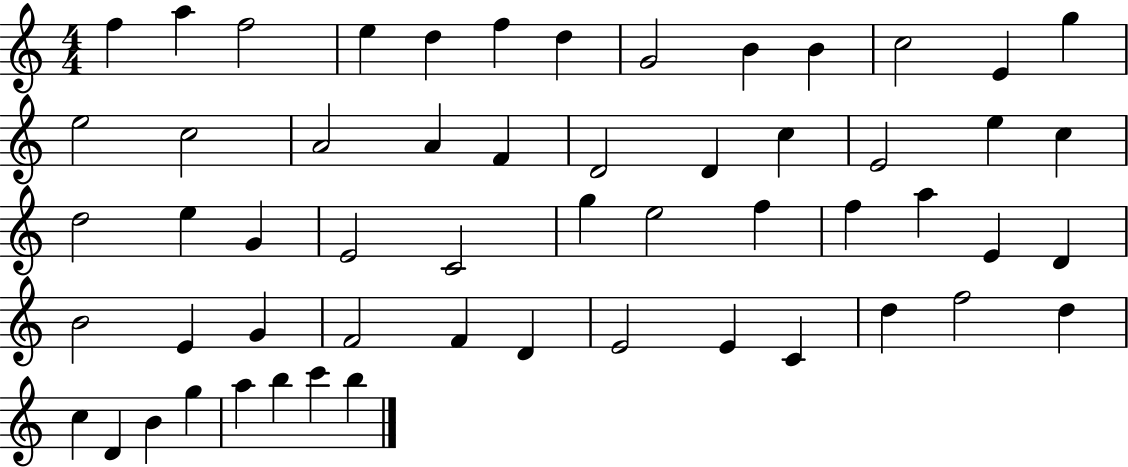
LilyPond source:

{
  \clef treble
  \numericTimeSignature
  \time 4/4
  \key c \major
  f''4 a''4 f''2 | e''4 d''4 f''4 d''4 | g'2 b'4 b'4 | c''2 e'4 g''4 | \break e''2 c''2 | a'2 a'4 f'4 | d'2 d'4 c''4 | e'2 e''4 c''4 | \break d''2 e''4 g'4 | e'2 c'2 | g''4 e''2 f''4 | f''4 a''4 e'4 d'4 | \break b'2 e'4 g'4 | f'2 f'4 d'4 | e'2 e'4 c'4 | d''4 f''2 d''4 | \break c''4 d'4 b'4 g''4 | a''4 b''4 c'''4 b''4 | \bar "|."
}